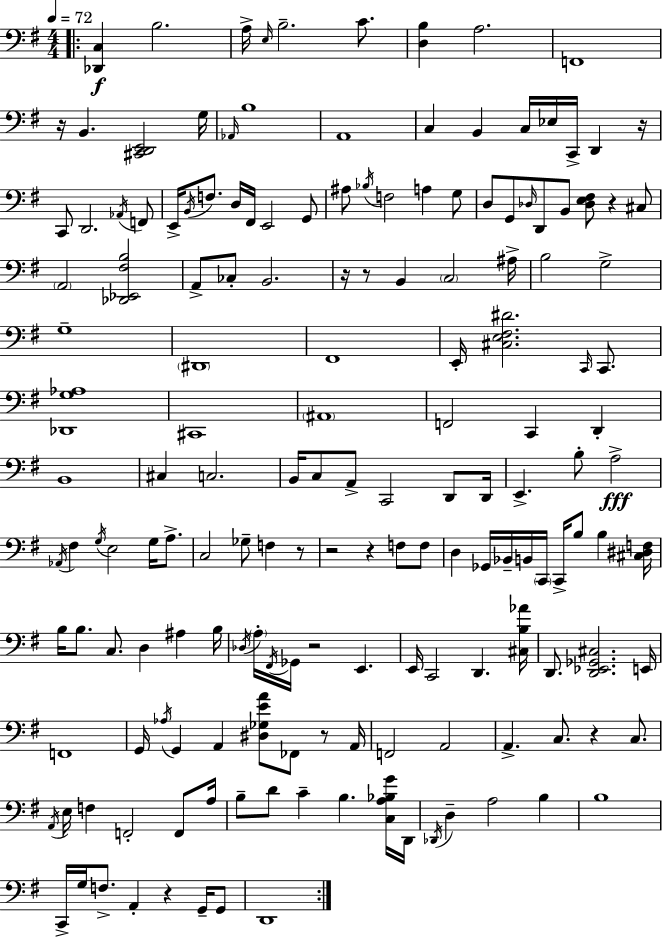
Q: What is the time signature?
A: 4/4